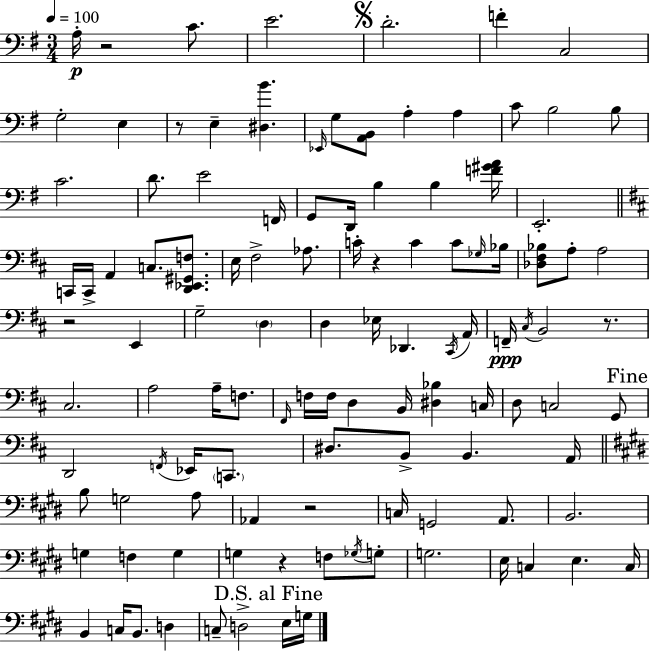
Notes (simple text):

A3/s R/h C4/e. E4/h. D4/h. F4/q C3/h G3/h E3/q R/e E3/q [D#3,B4]/q. {Eb2/s} G3/e [A2,B2]/e A3/q A3/q C4/e B3/h B3/e C4/h. D4/e. E4/h F2/s G2/e D2/s B3/q B3/q [F4,G#4,A4]/s E2/h. C2/s C2/s A2/q C3/e. [D2,Eb2,G#2,F3]/e. E3/s F#3/h Ab3/e. C4/s R/q C4/q C4/e {Gb3/s} Bb3/s [Db3,F#3,Bb3]/e A3/e A3/h R/h E2/q G3/h D3/q D3/q Eb3/s Db2/q. {C#2/s} A2/s F2/s {C#3/s} B2/h R/e. C#3/h. A3/h A3/s F3/e. {F#2/s} F3/s F3/s D3/q B2/s [D#3,Bb3]/q C3/s D3/e C3/h G2/e D2/h {F2/s} Eb2/s C2/e. D#3/e. B2/e B2/q. A2/s B3/e G3/h A3/e Ab2/q R/h C3/s G2/h A2/e. B2/h. G3/q F3/q G3/q G3/q R/q F3/e {Gb3/s} G3/e G3/h. E3/s C3/q E3/q. C3/s B2/q C3/s B2/e. D3/q C3/e D3/h E3/s G3/s